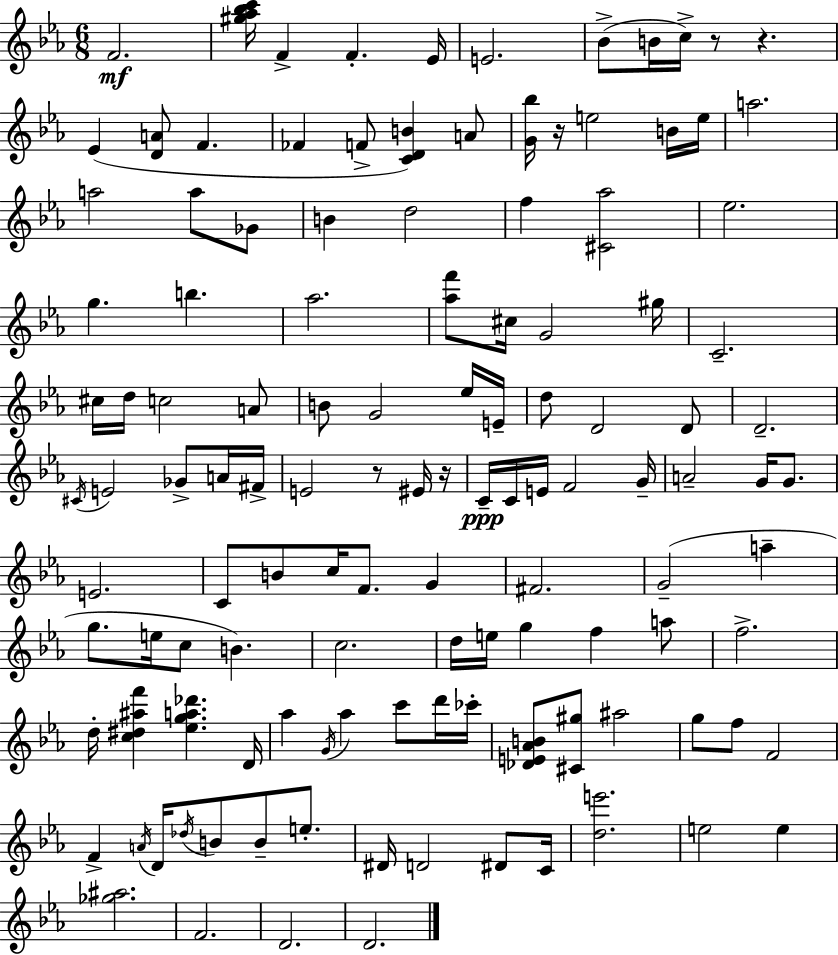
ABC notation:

X:1
T:
M:6/8
L:1/8
K:Eb
!mf!F6 | [^gabc']/2 !accent!F2 .F3 E/2 | =E6 | (!accent!B =B/2 !accent!c/2) z z3 |
(E2 [D=A] F3 | _F2 !accent!=F [CD=B]2) =A | [Gb]/2 z/2 =e4 =B/2 =e/2 | =a6 |
=a4 =a _G | =B2 d4 | f2 [^Ca]4 | e6 |
g3 =b3 | a6 | [af'] ^c/2 G4 ^g/2 | !tenuto!C6 |
^c/2 d/2 =c4 =A | =B G4 e/2 !tenuto!=E/2 | d D4 D | !tenuto!D6 |
{/^C/2} =E4 !accent!_G =A/2 !accent!^F/2 | =E4 z ^E/2 z/2 | !ppp!!tenuto!C/2 C/2 =E/2 F4 !tenuto!G/2 | !tenuto!=A4 G/2 G3/2 |
=E6 | C =B c/2 F3/2 G2 | ^F6 | (!tenuto!G4 !tenuto!=a2 |
g3/2 =e/2 c =B3) | c6 | d/2 =e/2 g2 f2 =a | !accent!f6 |
.d/2 [c^d^af']2 [eg=a_d']3 =D/2 | a2 {/G/2} a2 c' d'/2 ._c'/2 | [_D=EA=B] [^C^g] ^a4 | g f F4 |
!accent!F2 {/=A/2} D/2 {/_d/2} =B !tenuto!=B .=e3/2 | ^D/2 =D4 ^D C/2 | [d=e']6 | =e4 =e2 |
[_g^a]6 | F6 | D6 | D6 |]